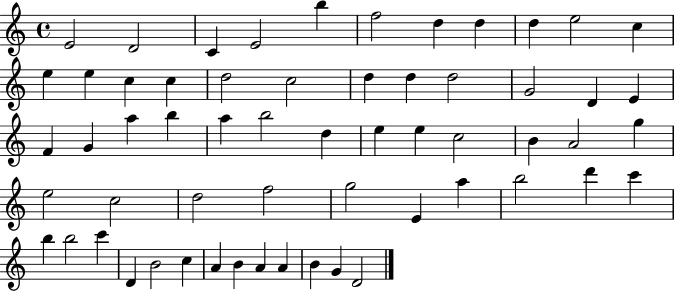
E4/h D4/h C4/q E4/h B5/q F5/h D5/q D5/q D5/q E5/h C5/q E5/q E5/q C5/q C5/q D5/h C5/h D5/q D5/q D5/h G4/h D4/q E4/q F4/q G4/q A5/q B5/q A5/q B5/h D5/q E5/q E5/q C5/h B4/q A4/h G5/q E5/h C5/h D5/h F5/h G5/h E4/q A5/q B5/h D6/q C6/q B5/q B5/h C6/q D4/q B4/h C5/q A4/q B4/q A4/q A4/q B4/q G4/q D4/h